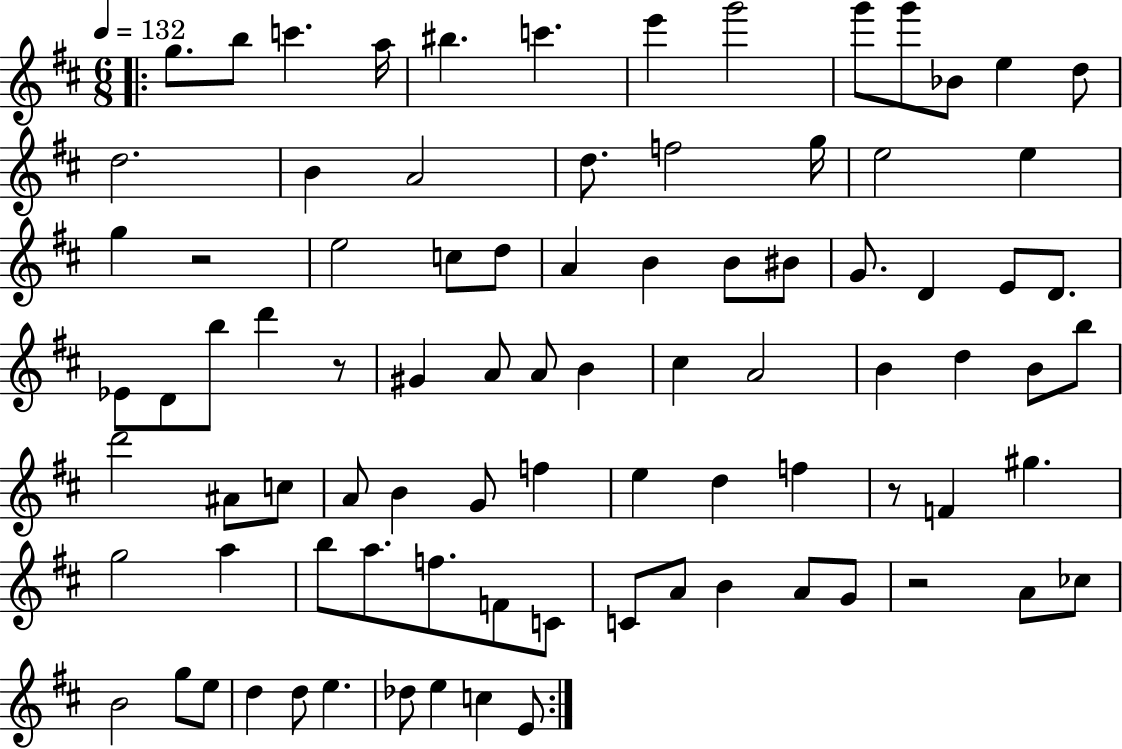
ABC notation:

X:1
T:
M:6/8
L:1/8
Q:1/4=132
K:D
|: g3/2 b =c'3 a/2 | ^b3 =c'3 | e'2 g'4 | g' g' _B e2 d |
d6 | B2 A4 | d3/2 =f4 g/2 | e4 e2 |
g2 z4 | e4 =c d | A2 B2 B ^B | G3/2 D2 E D3/2 |
_E D b d'2 z | ^G2 A A B2 | c2 A4 | B2 d2 B b |
d'4 ^A =c | A B2 G =f2 | e2 d2 =f2 | z =F2 ^g3 |
g4 a2 | b a3/2 =f3/2 =F =C | =C A B2 A G | z4 A _c |
B4 g e | d2 d e3 | _d e2 =c2 E :|